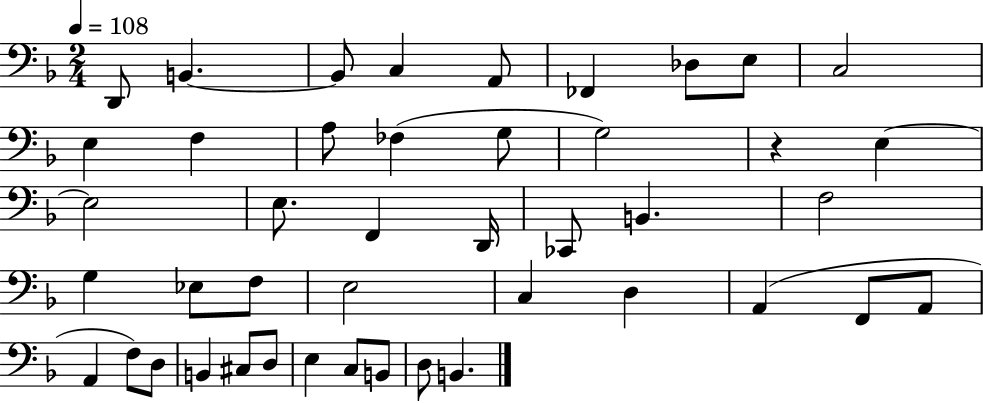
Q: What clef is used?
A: bass